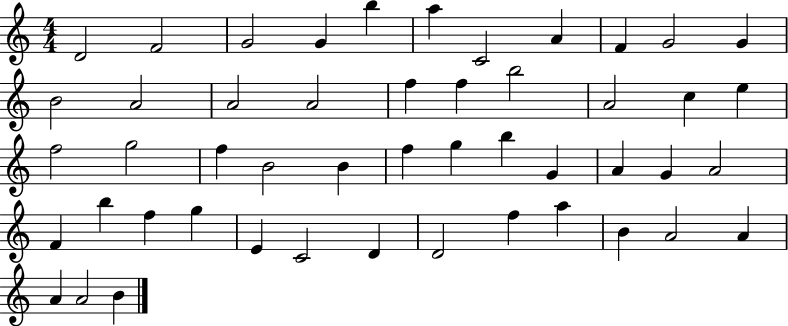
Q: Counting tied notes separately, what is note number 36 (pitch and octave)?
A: F5